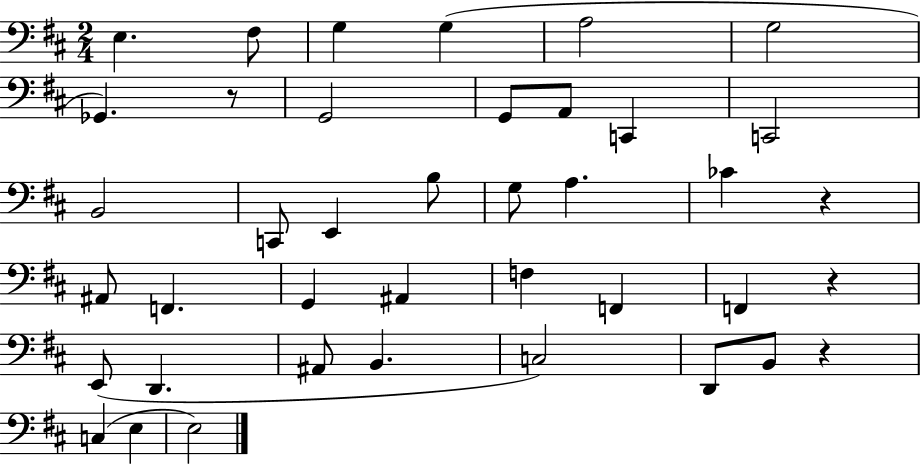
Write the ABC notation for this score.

X:1
T:
M:2/4
L:1/8
K:D clef=bass
E,3 F, | G,2 (G,2 | A,4 | G,4 |
_G,,3) z | G,,4 | G,, A,, =C,,2 | =C,,4 |
B,,4 | =C,, E,,2 B, | G, A,3 | _C2 z2 |
^A,, =F,,3 | G,,2 ^A,,2 | =F,2 =F,,2 | =F,,2 z2 |
(E,, D,,3 | ^A,, B,,3 | =C,4) | D,, B,, z2 |
(=C,2 E,2 | E,4) |]